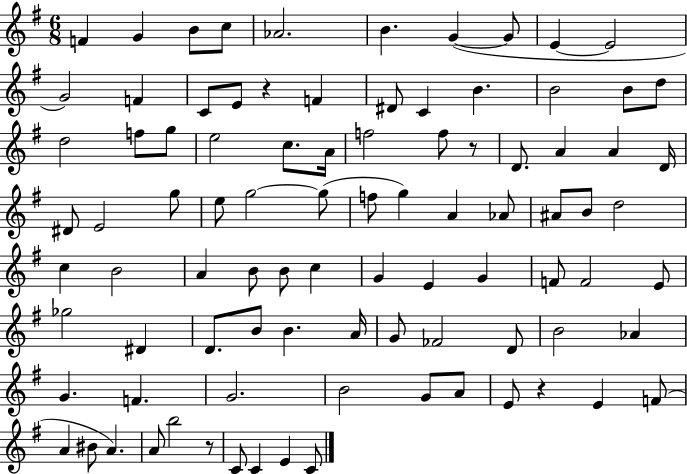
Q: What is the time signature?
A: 6/8